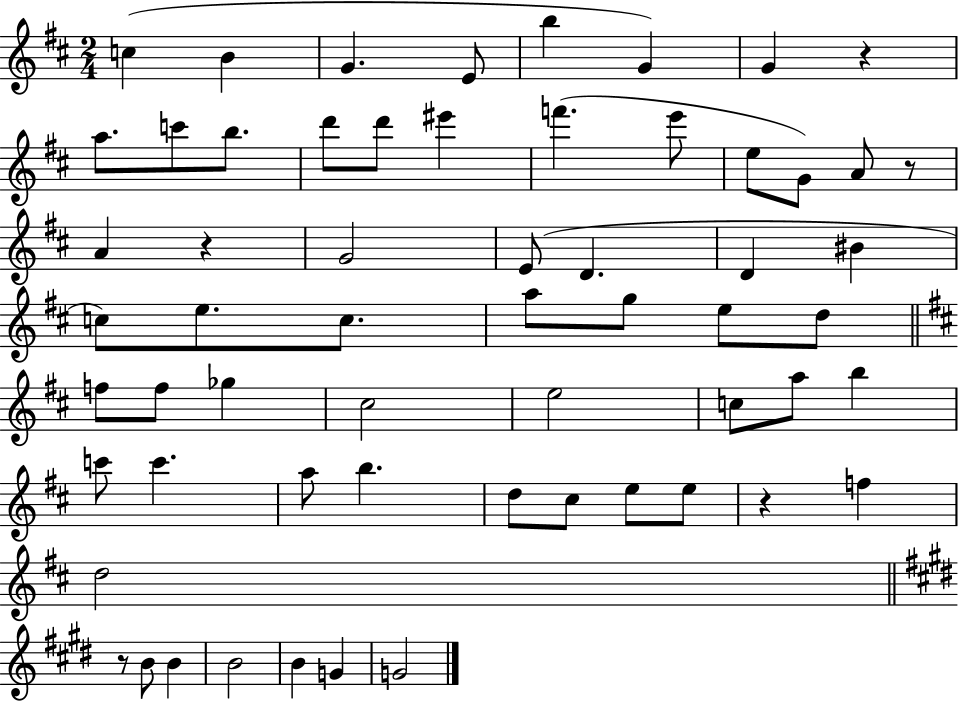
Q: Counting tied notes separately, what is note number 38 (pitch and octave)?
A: A5